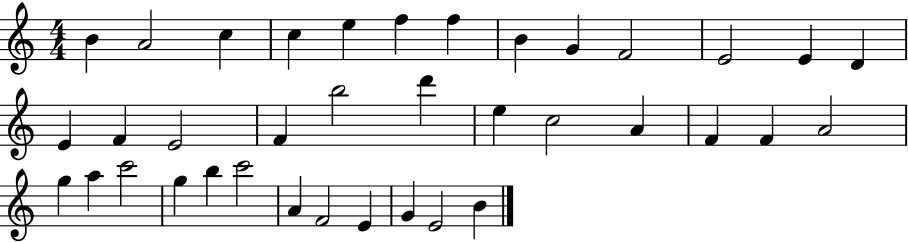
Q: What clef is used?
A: treble